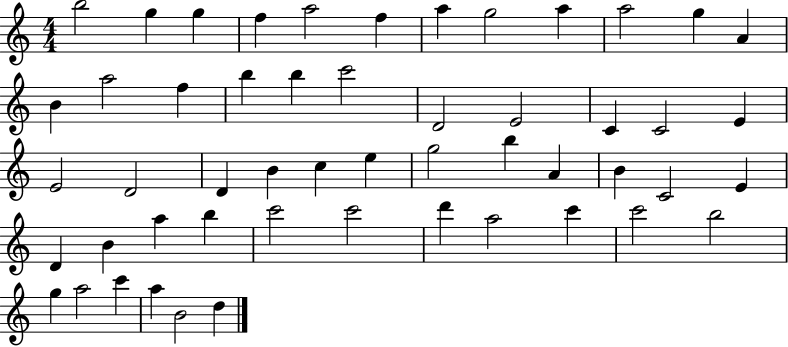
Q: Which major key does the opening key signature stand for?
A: C major